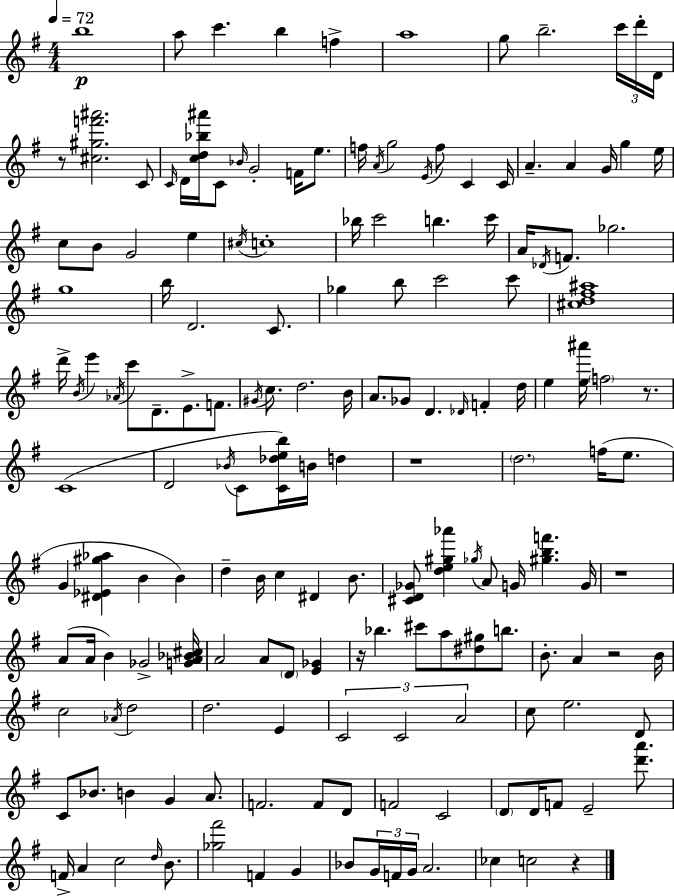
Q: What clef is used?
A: treble